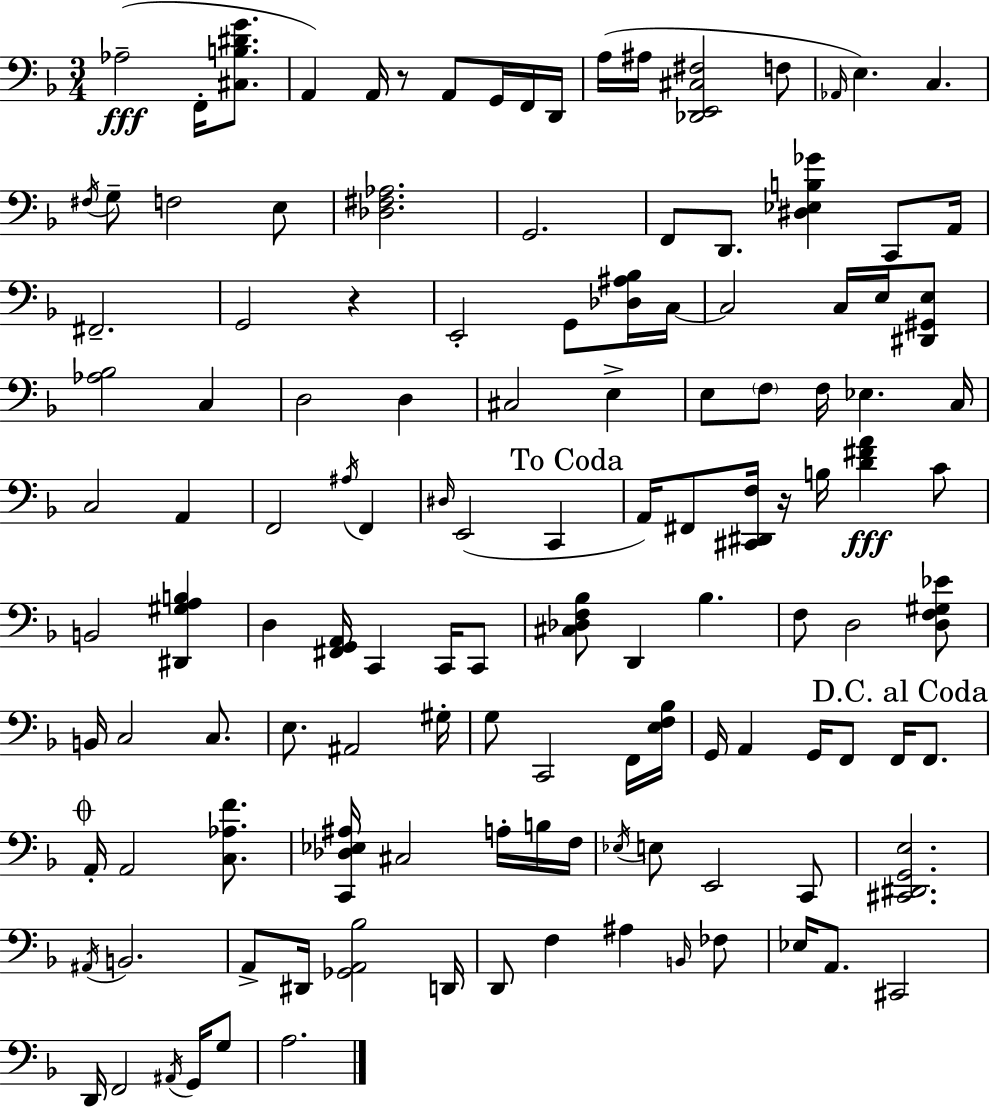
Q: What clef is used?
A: bass